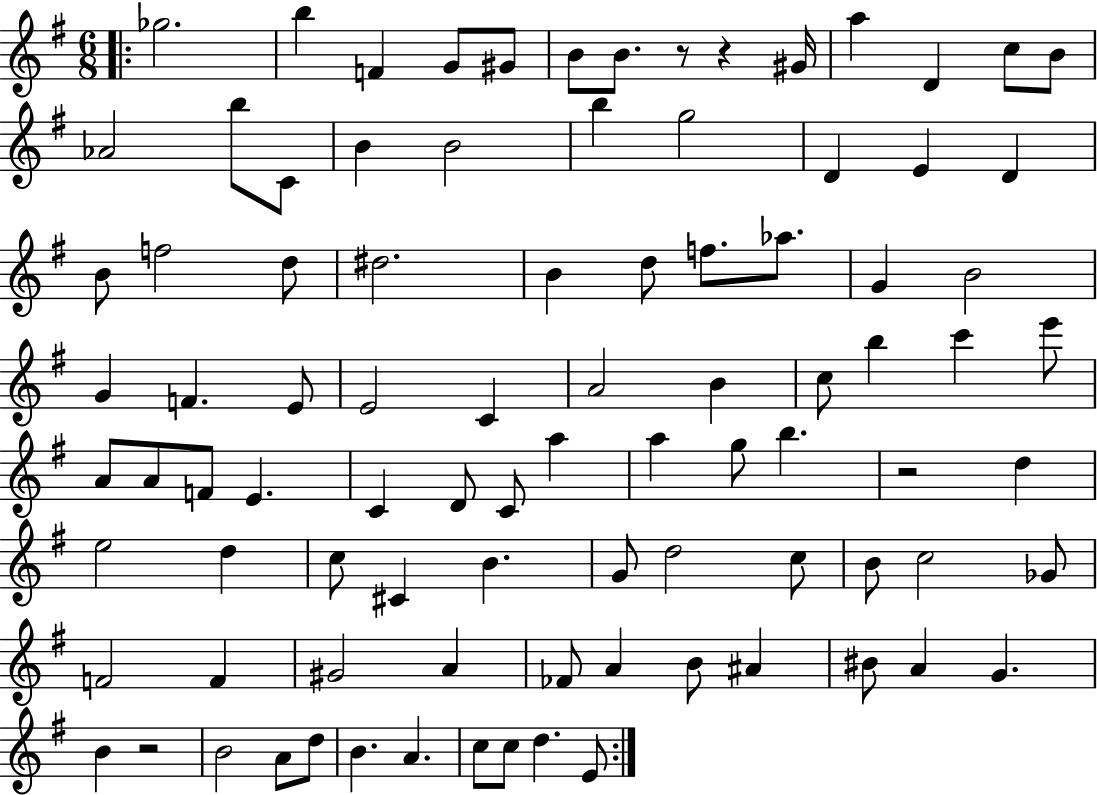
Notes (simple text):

Gb5/h. B5/q F4/q G4/e G#4/e B4/e B4/e. R/e R/q G#4/s A5/q D4/q C5/e B4/e Ab4/h B5/e C4/e B4/q B4/h B5/q G5/h D4/q E4/q D4/q B4/e F5/h D5/e D#5/h. B4/q D5/e F5/e. Ab5/e. G4/q B4/h G4/q F4/q. E4/e E4/h C4/q A4/h B4/q C5/e B5/q C6/q E6/e A4/e A4/e F4/e E4/q. C4/q D4/e C4/e A5/q A5/q G5/e B5/q. R/h D5/q E5/h D5/q C5/e C#4/q B4/q. G4/e D5/h C5/e B4/e C5/h Gb4/e F4/h F4/q G#4/h A4/q Fb4/e A4/q B4/e A#4/q B#4/e A4/q G4/q. B4/q R/h B4/h A4/e D5/e B4/q. A4/q. C5/e C5/e D5/q. E4/e